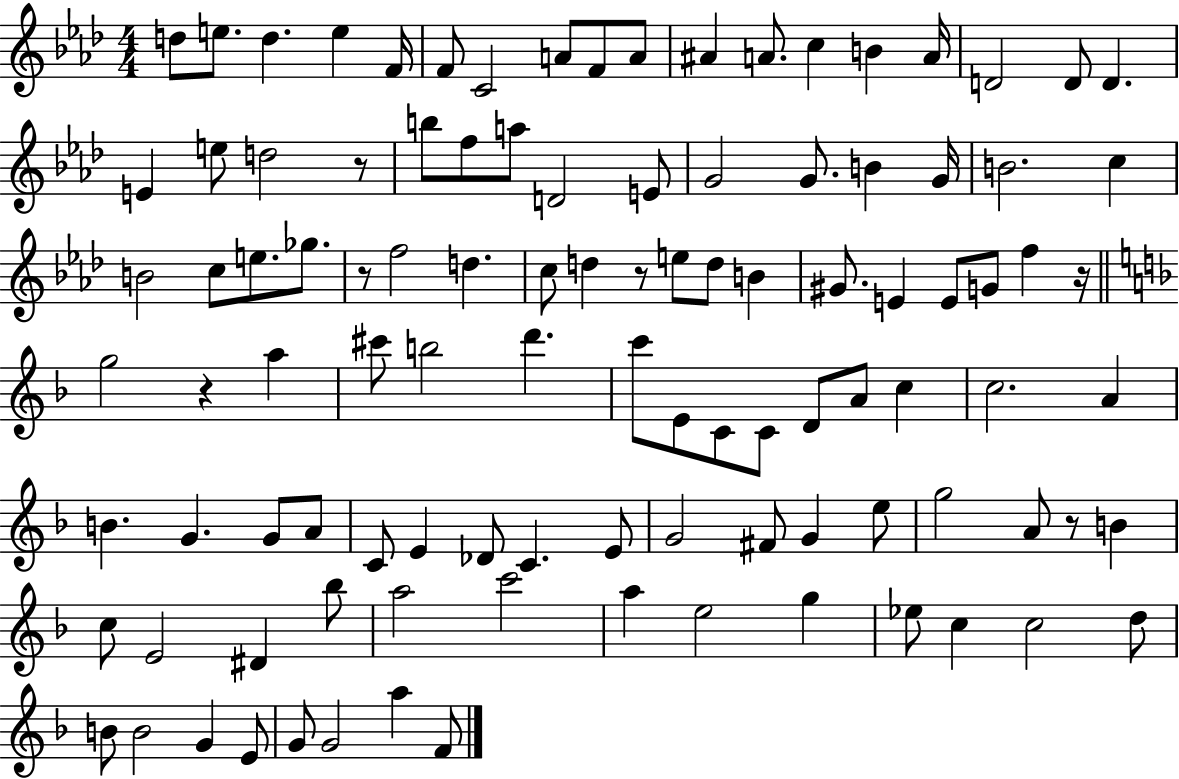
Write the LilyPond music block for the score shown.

{
  \clef treble
  \numericTimeSignature
  \time 4/4
  \key aes \major
  d''8 e''8. d''4. e''4 f'16 | f'8 c'2 a'8 f'8 a'8 | ais'4 a'8. c''4 b'4 a'16 | d'2 d'8 d'4. | \break e'4 e''8 d''2 r8 | b''8 f''8 a''8 d'2 e'8 | g'2 g'8. b'4 g'16 | b'2. c''4 | \break b'2 c''8 e''8. ges''8. | r8 f''2 d''4. | c''8 d''4 r8 e''8 d''8 b'4 | gis'8. e'4 e'8 g'8 f''4 r16 | \break \bar "||" \break \key f \major g''2 r4 a''4 | cis'''8 b''2 d'''4. | c'''8 e'8 c'8 c'8 d'8 a'8 c''4 | c''2. a'4 | \break b'4. g'4. g'8 a'8 | c'8 e'4 des'8 c'4. e'8 | g'2 fis'8 g'4 e''8 | g''2 a'8 r8 b'4 | \break c''8 e'2 dis'4 bes''8 | a''2 c'''2 | a''4 e''2 g''4 | ees''8 c''4 c''2 d''8 | \break b'8 b'2 g'4 e'8 | g'8 g'2 a''4 f'8 | \bar "|."
}